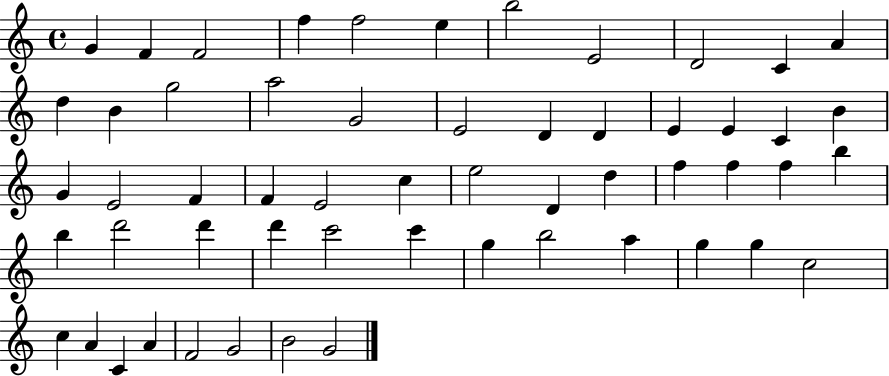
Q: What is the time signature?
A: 4/4